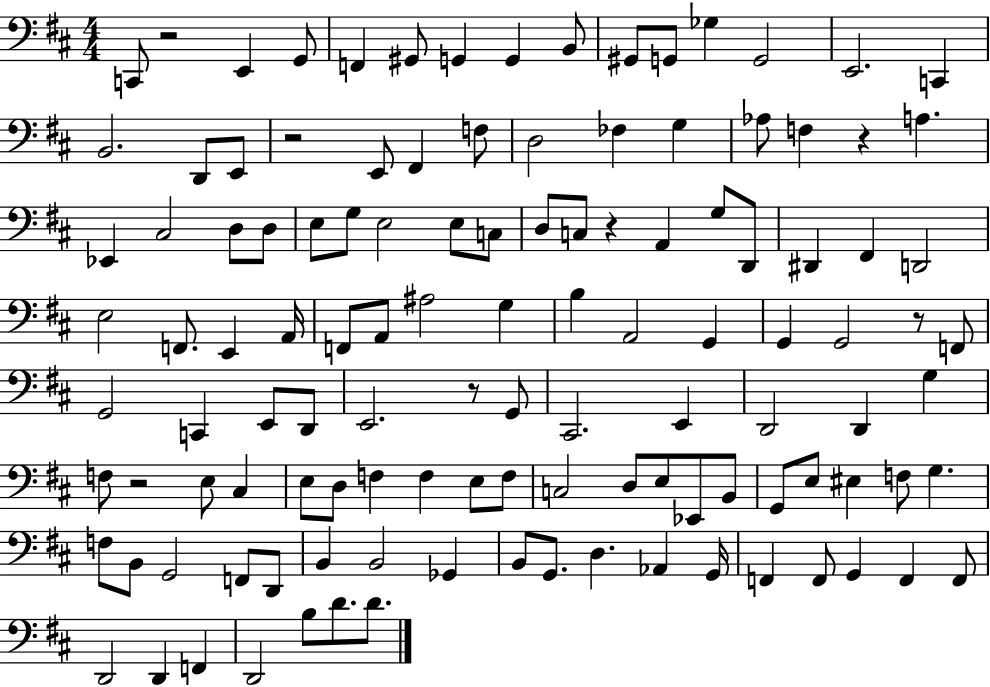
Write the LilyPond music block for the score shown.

{
  \clef bass
  \numericTimeSignature
  \time 4/4
  \key d \major
  c,8 r2 e,4 g,8 | f,4 gis,8 g,4 g,4 b,8 | gis,8 g,8 ges4 g,2 | e,2. c,4 | \break b,2. d,8 e,8 | r2 e,8 fis,4 f8 | d2 fes4 g4 | aes8 f4 r4 a4. | \break ees,4 cis2 d8 d8 | e8 g8 e2 e8 c8 | d8 c8 r4 a,4 g8 d,8 | dis,4 fis,4 d,2 | \break e2 f,8. e,4 a,16 | f,8 a,8 ais2 g4 | b4 a,2 g,4 | g,4 g,2 r8 f,8 | \break g,2 c,4 e,8 d,8 | e,2. r8 g,8 | cis,2. e,4 | d,2 d,4 g4 | \break f8 r2 e8 cis4 | e8 d8 f4 f4 e8 f8 | c2 d8 e8 ees,8 b,8 | g,8 e8 eis4 f8 g4. | \break f8 b,8 g,2 f,8 d,8 | b,4 b,2 ges,4 | b,8 g,8. d4. aes,4 g,16 | f,4 f,8 g,4 f,4 f,8 | \break d,2 d,4 f,4 | d,2 b8 d'8. d'8. | \bar "|."
}